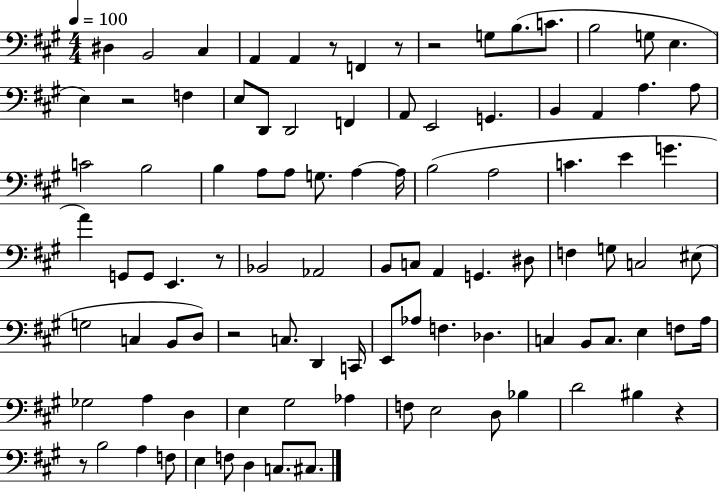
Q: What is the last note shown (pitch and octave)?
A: C#3